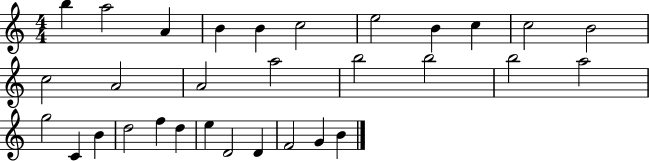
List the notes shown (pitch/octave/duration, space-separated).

B5/q A5/h A4/q B4/q B4/q C5/h E5/h B4/q C5/q C5/h B4/h C5/h A4/h A4/h A5/h B5/h B5/h B5/h A5/h G5/h C4/q B4/q D5/h F5/q D5/q E5/q D4/h D4/q F4/h G4/q B4/q